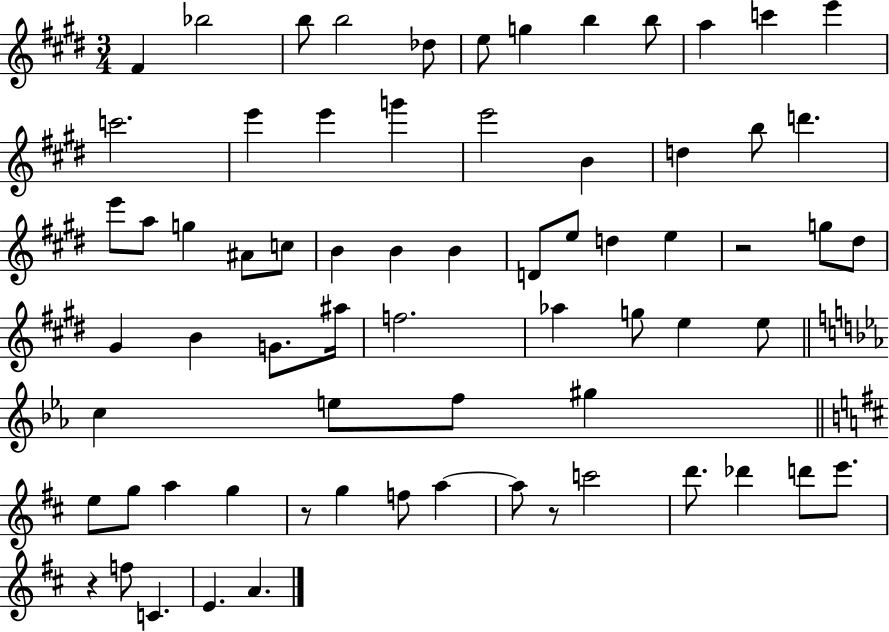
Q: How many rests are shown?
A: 4